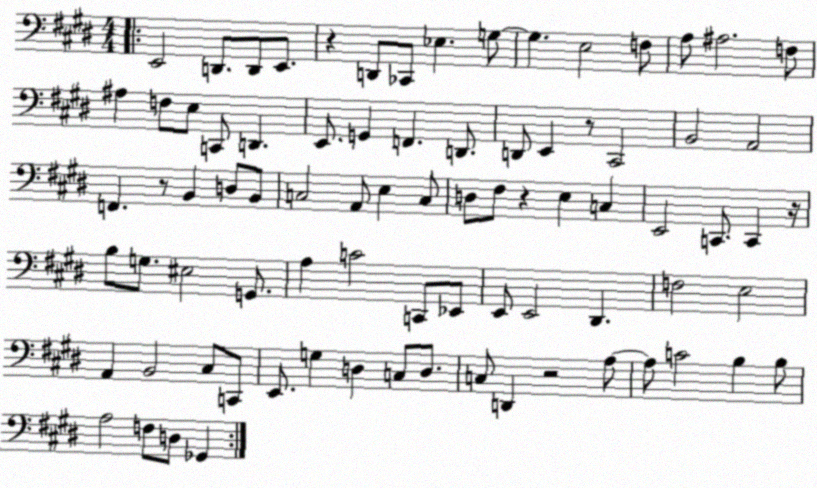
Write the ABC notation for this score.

X:1
T:
M:4/4
L:1/8
K:E clef=bass
|: E,,4 =D,,3/2 =D,, E,,3/2 | z2 =D,, _C,, _E,3 =G,- | =G,3 E,4 =F, | A, ^A,6 =F, |
^A,2 =F, E, =C,, =D,,3 | E,,3/2 =G,,2 =F,,3 =D,,3/2 | =D,, E,,2 z C,,4 | B,,4 A,,4 |
=F,,3 z B,,2 =D, B,, | =C,4 A,, E,2 =C, | =D, F, z2 E,2 =C,2 | E,,4 =C,,3/2 =C,,2 z/2 |
B, =G,3/2 ^E,4 =G,,3/2 | A,2 =C4 =C,, _E,, | E,, E,,4 D,,3 | =F,4 E,4 |
A,,2 B,,4 C, =C,, | E,,3/2 =G,2 =D,2 =C, =D,3/2 | =C, =D,,2 z4 A,- | A, =C4 B,2 B, |
A,4 =F, =D, _G,,2 :|